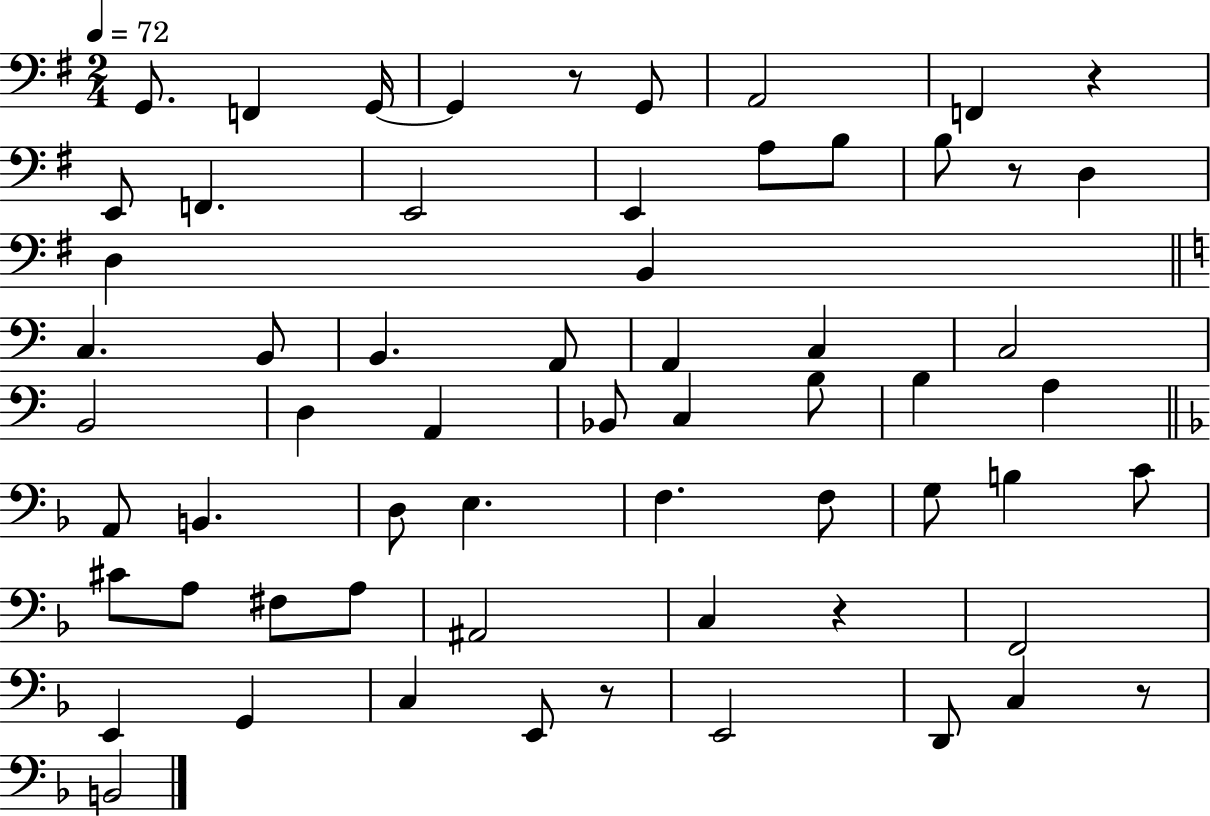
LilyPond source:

{
  \clef bass
  \numericTimeSignature
  \time 2/4
  \key g \major
  \tempo 4 = 72
  g,8. f,4 g,16~ | g,4 r8 g,8 | a,2 | f,4 r4 | \break e,8 f,4. | e,2 | e,4 a8 b8 | b8 r8 d4 | \break d4 b,4 | \bar "||" \break \key a \minor c4. b,8 | b,4. a,8 | a,4 c4 | c2 | \break b,2 | d4 a,4 | bes,8 c4 b8 | b4 a4 | \break \bar "||" \break \key f \major a,8 b,4. | d8 e4. | f4. f8 | g8 b4 c'8 | \break cis'8 a8 fis8 a8 | ais,2 | c4 r4 | f,2 | \break e,4 g,4 | c4 e,8 r8 | e,2 | d,8 c4 r8 | \break b,2 | \bar "|."
}